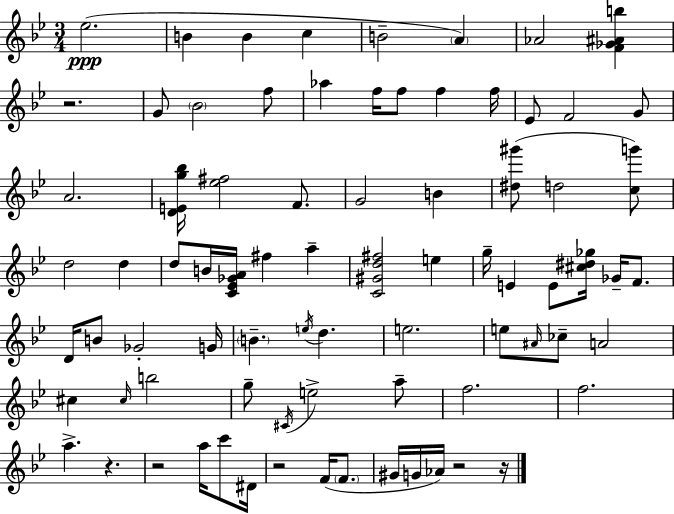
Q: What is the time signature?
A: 3/4